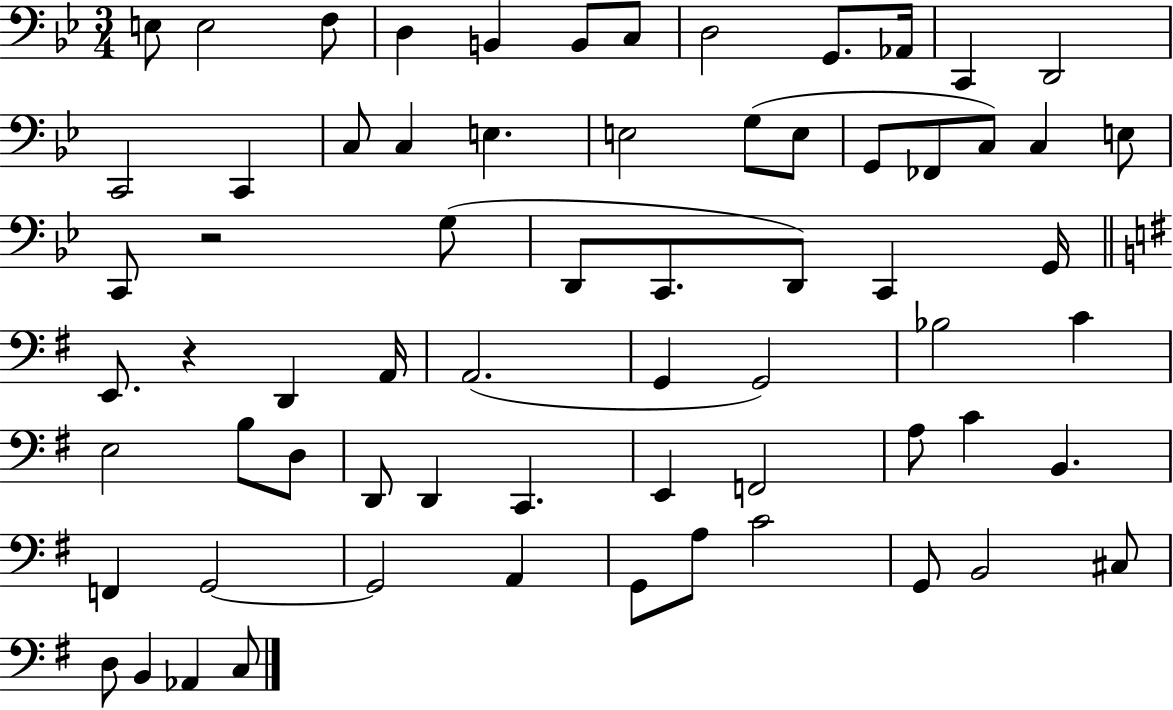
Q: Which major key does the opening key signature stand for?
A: Bb major